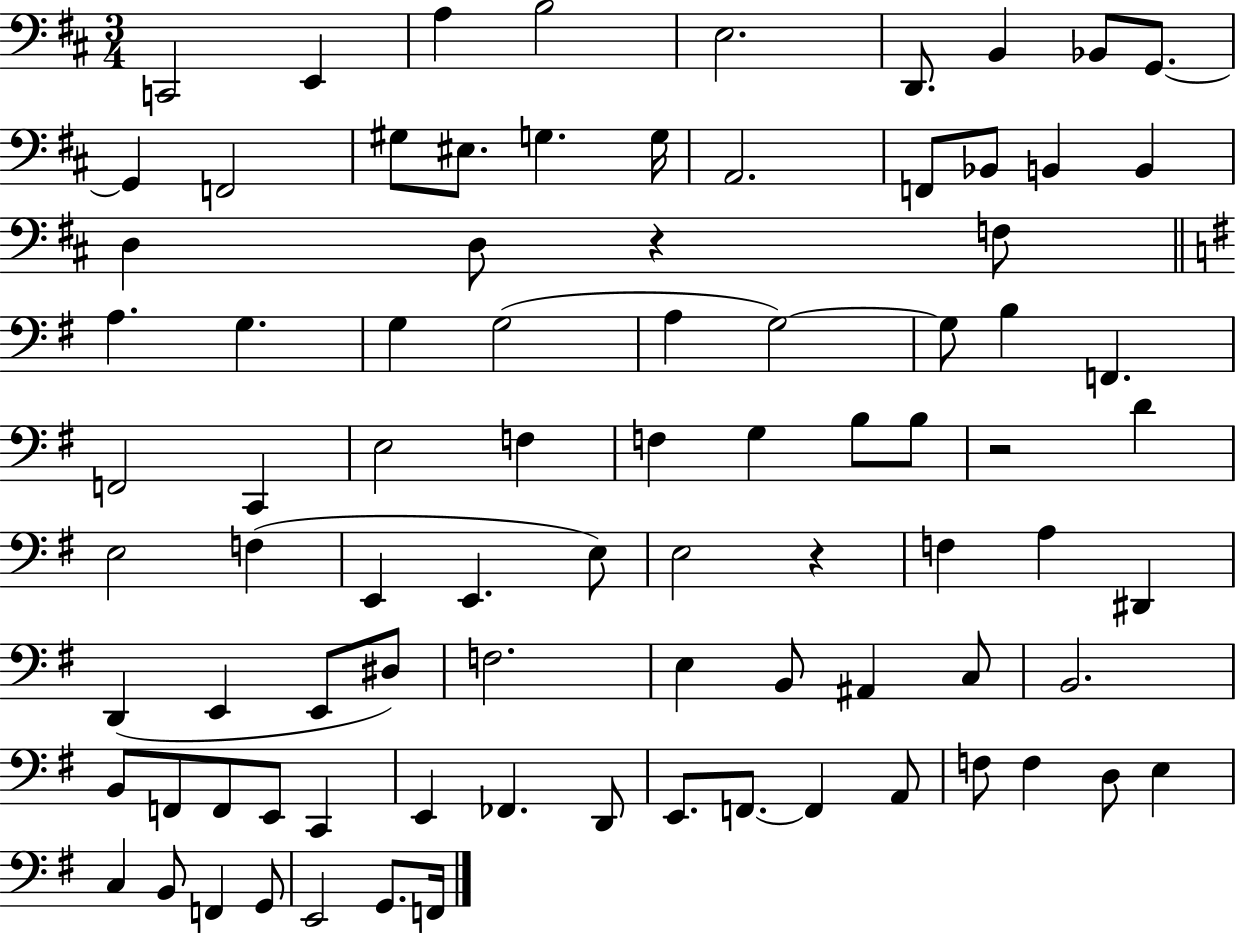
X:1
T:
M:3/4
L:1/8
K:D clef=bass
=C,,4 E,,2 | A,2 B,4 | E,6 | D,,3/2 B,,2 _B,, G,,3/2- |
G,,2 =F,,4 | ^G, ^E,3/2 =G,3 =G,/2 | A,,6 | =F,, _B,, =B,,2 =B,,2 |
D,2 D, z2 =F, ||
K:Em clef=bass
A,3 G,3 | G,2 (G,4 | A,2 G,4-) | G, B,2 =F,,3 |
=F,,4 C,,2 | E,4 =F,2 | =F,2 G,2 B, B, | z4 D2 |
E,4 (=F,2 | E,,2 E,,3 E,) | E,4 z2 | =F,2 A,2 ^D,,2 |
(D,,2 E,,2 E,, ^D,) | =F,6 | E,2 B,, ^A,,2 C, | B,,6 |
B,, =F,, =F,, E,, C,,2 | E,,2 _F,,3 D,, | E,,3/2 =F,,3/2- =F,,2 A,, | =F, =F,2 D, E,2 |
C,2 B,, =F,,2 G,, | E,,4 G,,3/2 =F,,/2 |]